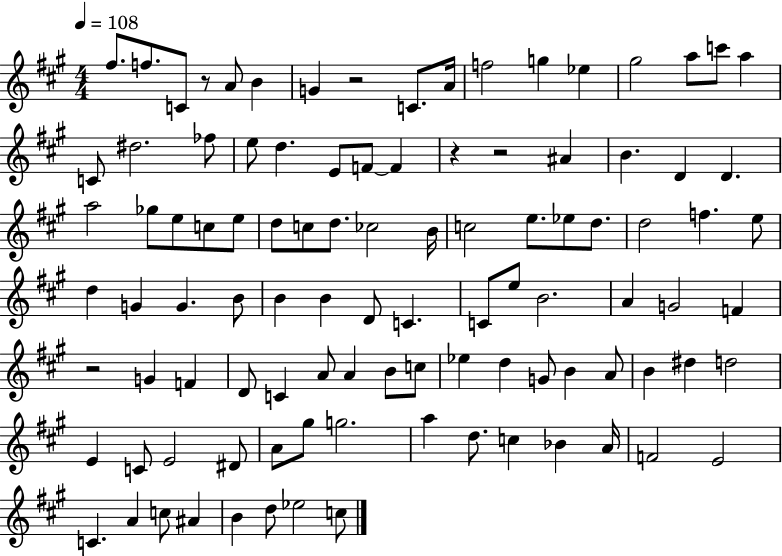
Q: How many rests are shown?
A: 5